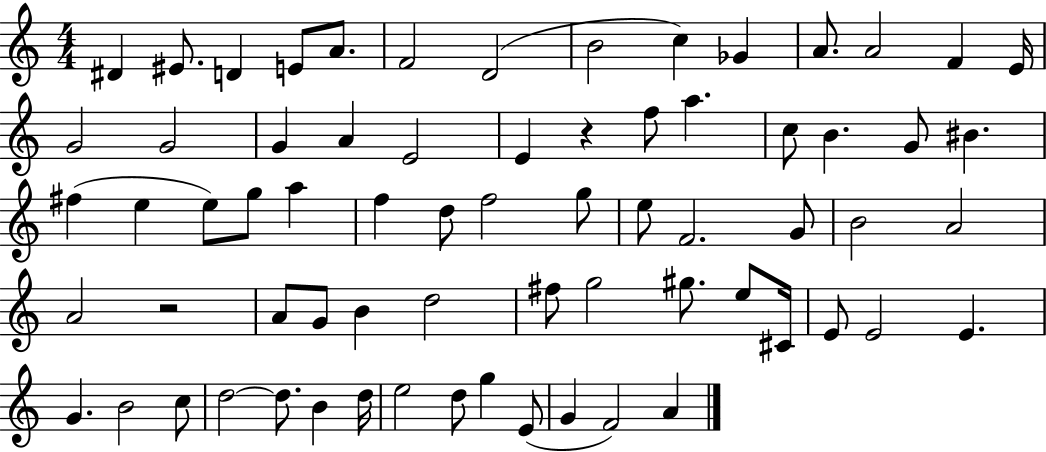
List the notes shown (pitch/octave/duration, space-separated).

D#4/q E#4/e. D4/q E4/e A4/e. F4/h D4/h B4/h C5/q Gb4/q A4/e. A4/h F4/q E4/s G4/h G4/h G4/q A4/q E4/h E4/q R/q F5/e A5/q. C5/e B4/q. G4/e B#4/q. F#5/q E5/q E5/e G5/e A5/q F5/q D5/e F5/h G5/e E5/e F4/h. G4/e B4/h A4/h A4/h R/h A4/e G4/e B4/q D5/h F#5/e G5/h G#5/e. E5/e C#4/s E4/e E4/h E4/q. G4/q. B4/h C5/e D5/h D5/e. B4/q D5/s E5/h D5/e G5/q E4/e G4/q F4/h A4/q